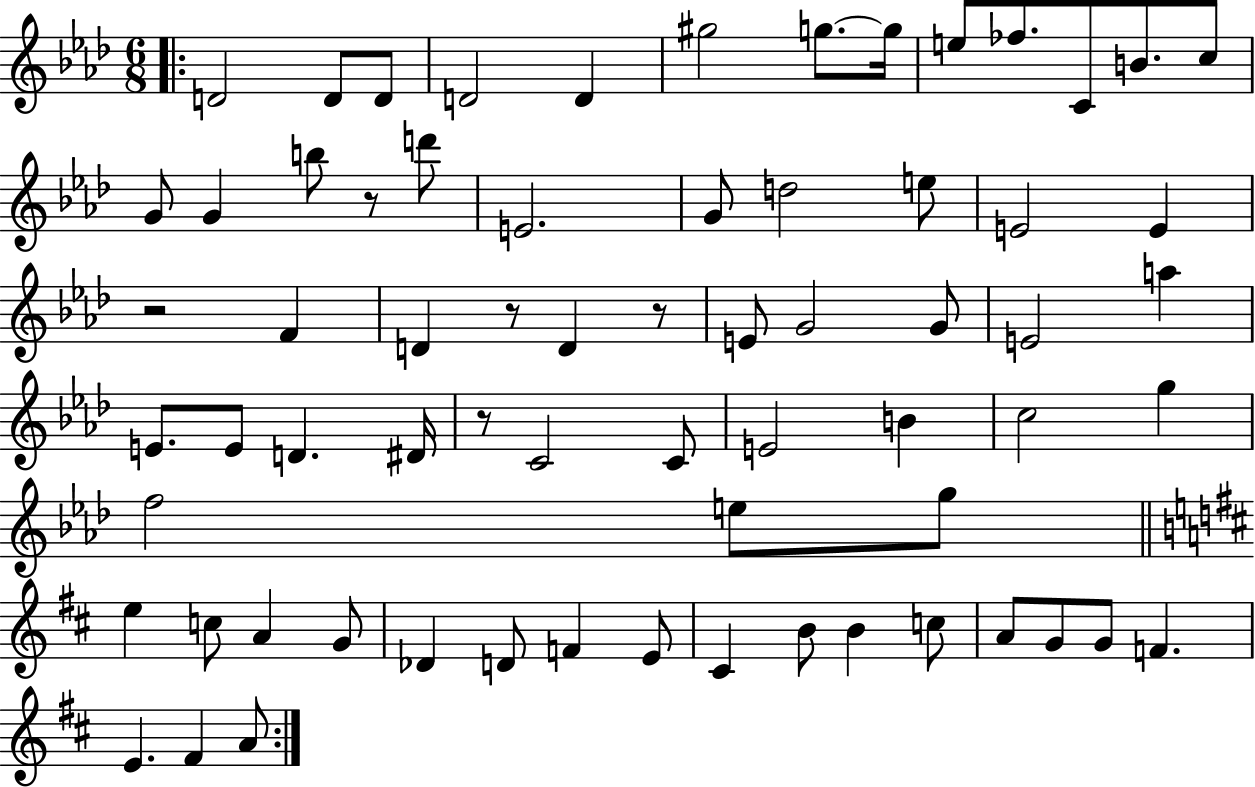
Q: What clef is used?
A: treble